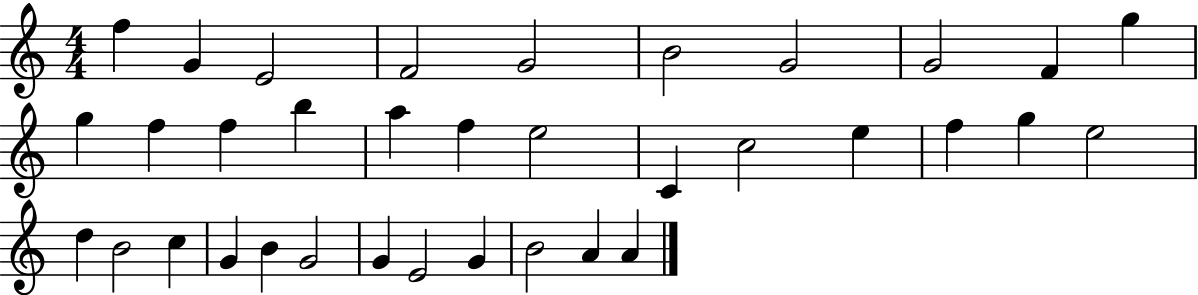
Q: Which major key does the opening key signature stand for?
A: C major